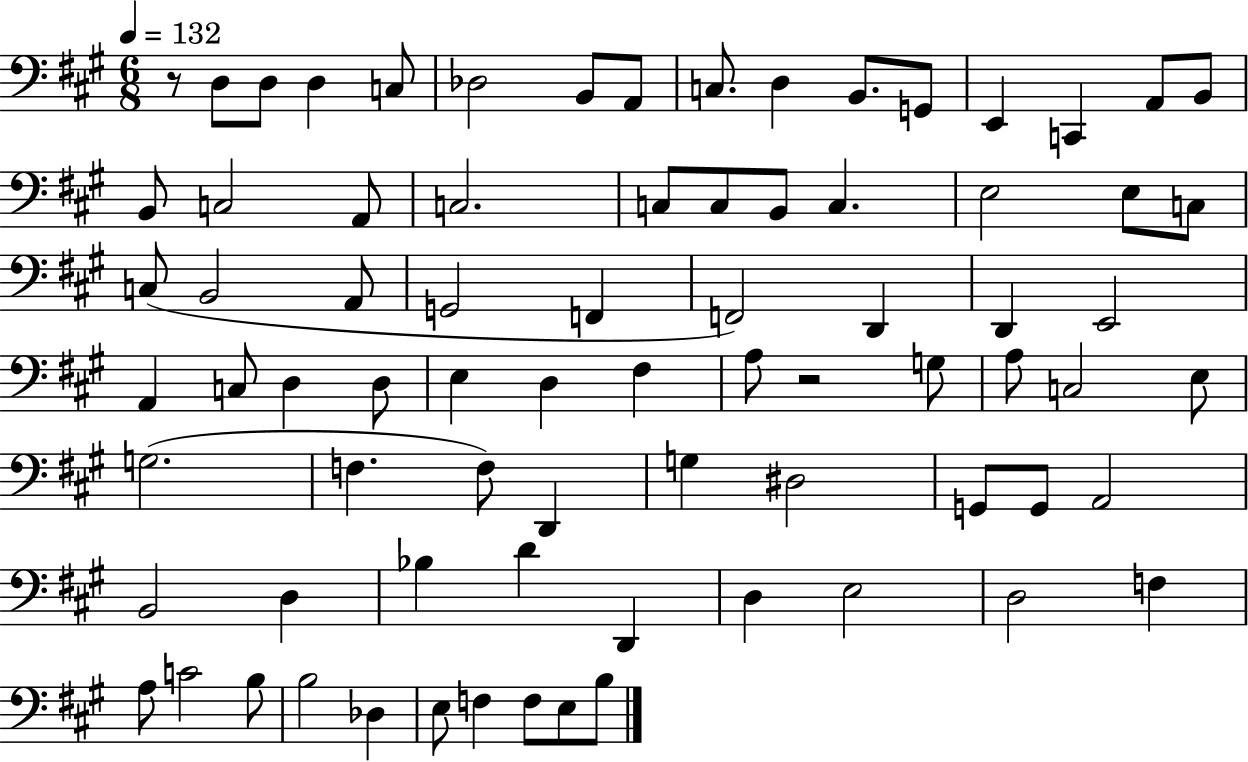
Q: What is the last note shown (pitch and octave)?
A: B3